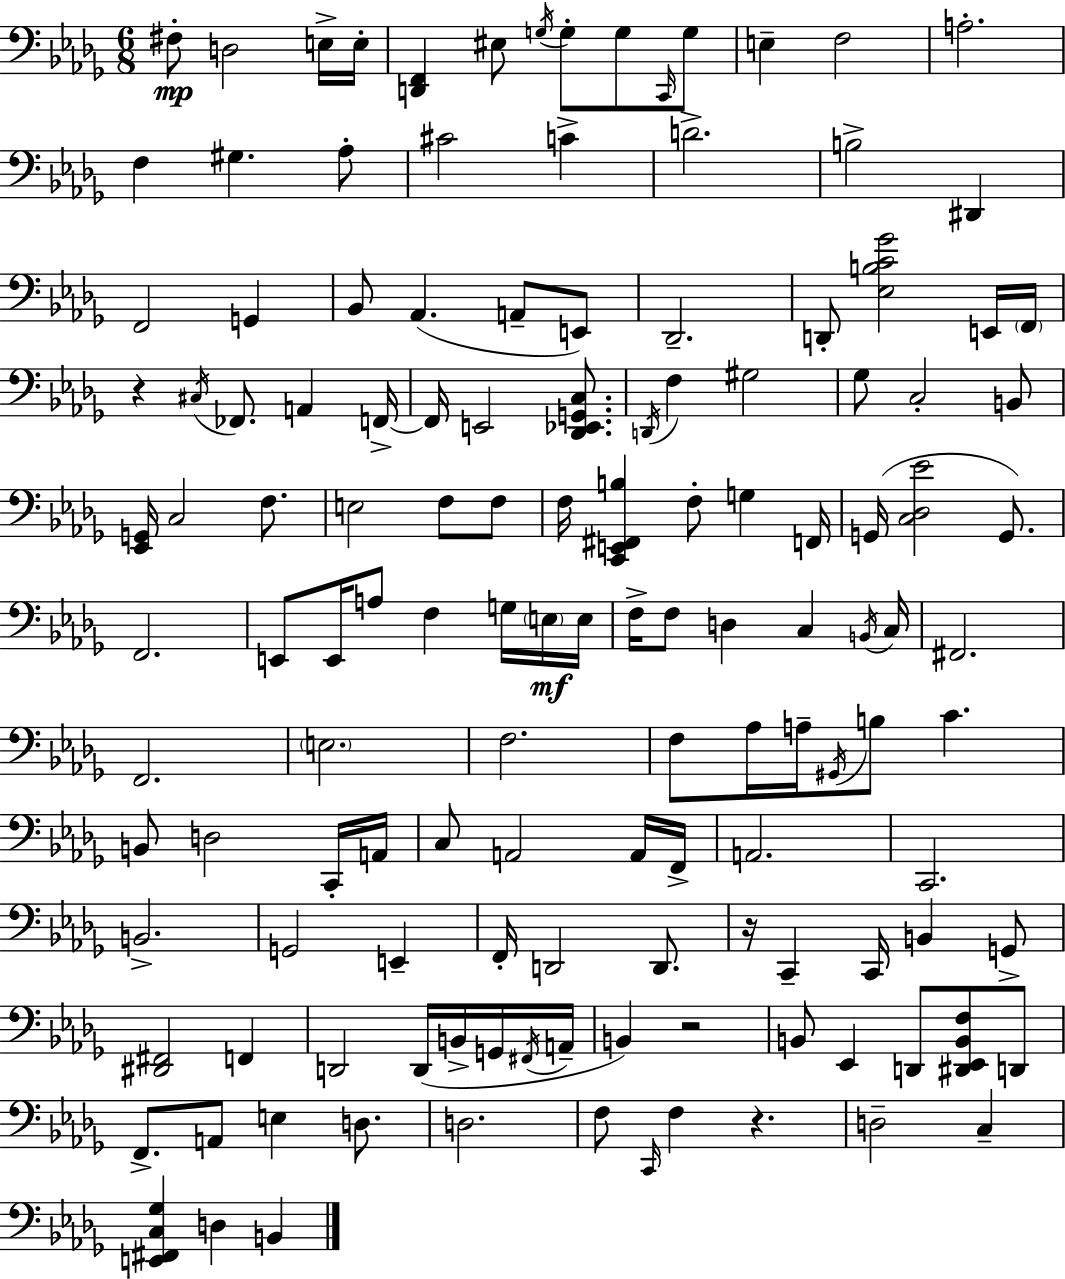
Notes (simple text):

F#3/e D3/h E3/s E3/s [D2,F2]/q E#3/e {G3/s} G3/e G3/e {C2/s} G3/e E3/q F3/h A3/h. F3/q G#3/q. Ab3/e C#4/h C4/q D4/h. B3/h D#2/q F2/h G2/q Bb2/e Ab2/q. A2/e E2/e Db2/h. D2/e [Eb3,B3,C4,Gb4]/h E2/s F2/s R/q {C#3/s} Fb2/e. A2/q F2/s F2/s E2/h [Db2,Eb2,G2,C3]/e. {D2/s} F3/q G#3/h Gb3/e C3/h B2/e [Eb2,G2]/s C3/h F3/e. E3/h F3/e F3/e F3/s [C2,E2,F#2,B3]/q F3/e G3/q F2/s G2/s [C3,Db3,Eb4]/h G2/e. F2/h. E2/e E2/s A3/e F3/q G3/s E3/s E3/s F3/s F3/e D3/q C3/q {B2/s} C3/s F#2/h. F2/h. E3/h. F3/h. F3/e Ab3/s A3/s {G#2/s} B3/e C4/q. B2/e D3/h C2/s A2/s C3/e A2/h A2/s F2/s A2/h. C2/h. B2/h. G2/h E2/q F2/s D2/h D2/e. R/s C2/q C2/s B2/q G2/e [D#2,F#2]/h F2/q D2/h D2/s B2/s G2/s {F#2/s} A2/s B2/q R/h B2/e Eb2/q D2/e [D#2,Eb2,B2,F3]/e D2/e F2/e. A2/e E3/q D3/e. D3/h. F3/e {C2/s} F3/q R/q. D3/h C3/q [E2,F#2,C3,Gb3]/q D3/q B2/q